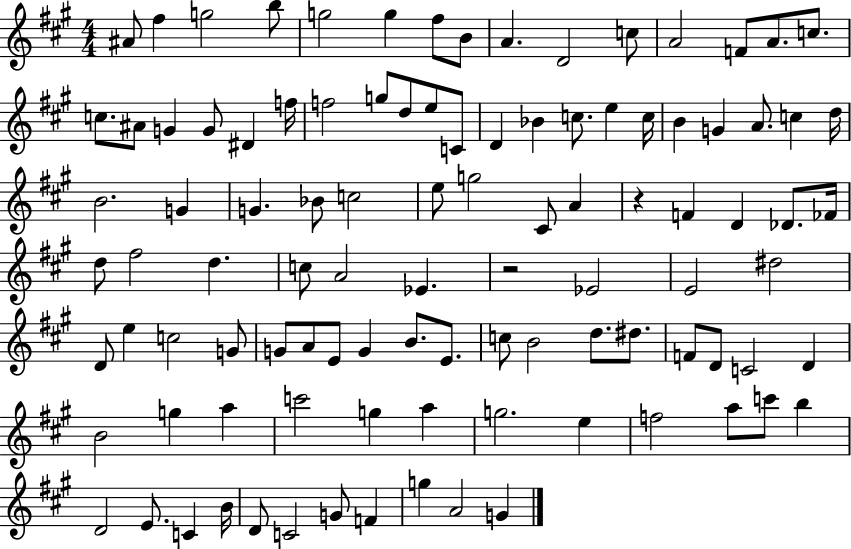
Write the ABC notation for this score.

X:1
T:
M:4/4
L:1/8
K:A
^A f2 =g4 b | =g4 =g2 f B | A3 D4 =c | A4 =F A3/2 =c3/2 |
=c3/2 ^A =G2 =G ^D2 =f/2 | =f4 =g d e =C | D2 _B2 =c3/2 e2 =c/2 | B2 =G2 A3/2 =c2 d/2 |
B6 =G2 | =G3 _B =c4 | e =g4 C A2 | z2 =F2 D2 _D3/2 _F/2 |
d f4 d3 | =c A4 _E3 | z4 _E4 | E4 ^d4 |
D e2 =c4 =G | =G A E =G2 B3/2 E3/2 | =c B4 d3/2 ^d3/2 | =F D =C4 D2 |
B4 =g2 a2 | =c'4 =g2 a2 | =g6 e2 | =f4 a =c' b2 |
D4 E3/2 =C2 B/2 | D =C4 =G =F2 | =g2 A4 =G2 |]